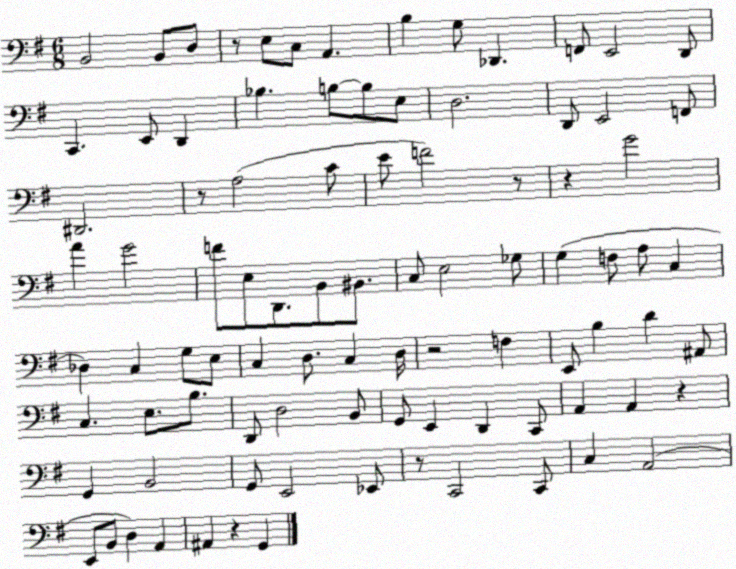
X:1
T:
M:6/8
L:1/8
K:G clef=bass
B,,4 B,, D, | z E, C, A,,3 | B,2 G, _D,,3 | =F,, E,,4 D,, |
C,,3 E,, D,,2 | _B,3 =B,- =B, E, | D,6 | D,, E,,4 =F,, |
^D,,6 | z (A,4 C | E =F4) z | z2 G4 |
A2 G4 | =F E, D,,3/2 B,, ^B,,3/2 | C, E,4 _G, | (G,2 =F, A, C,2 |
_D,2) C,2 G, E, | C,2 D,3/2 C,2 D,/2 | z4 =F,2 | E,, B,2 D2 ^A,, |
C,3 E,3/2 B,3/2 | D,, D,4 B,, | G,, E,,2 D,,2 C,, | A,,2 A,,2 z2 |
G,,2 B,,4 | G,, E,,4 _E,, | z C,,4 C,, | C,2 (A,,4 |
E,, B,, D,2) A,,2 | ^A,,2 z2 G,,2 |]